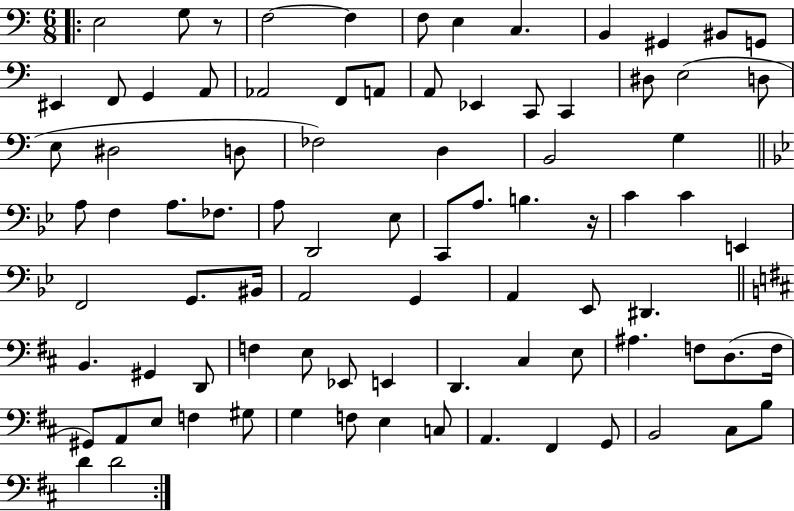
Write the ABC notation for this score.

X:1
T:
M:6/8
L:1/8
K:C clef=bass
|: E,4 G, z | F,4- F,2 | F, E,2 C,3 | B,,2 ^G,,2 ^B,, =G,, |
^E,,2 F,, G,,2 A,, | _A,,4 F,, =A,, | A,, _E,,2 C,, C,,2 | ^D, (E,4 =D, |
E, ^D,4 =D, | _F,4) D,2 | B,,4 G,2 ||
K:Bb clef=bass
A, F,2 A,3/2 _F,3/2 | A, D,,4 E, | C,, A,3/2 =B,3 z/2 | C2 C2 =E,,2 |
F,,4 G,,3/2 ^B,,/2 | A,,4 G,,2 | A,,2 E,, ^D,,3 ||
K:D clef=bass
B,,3 ^G,,2 D,, | =F,2 E, _E,, =E,,2 | D,,3 C,2 E, | ^A,3 =F, (D,3/2 =F,/2 |
^G,,) A,, E, =F,2 ^G, | G,2 =F, E,2 =C, | A,,3 F,,2 G,, | B,,4 C, B, |
D2 D4 :|